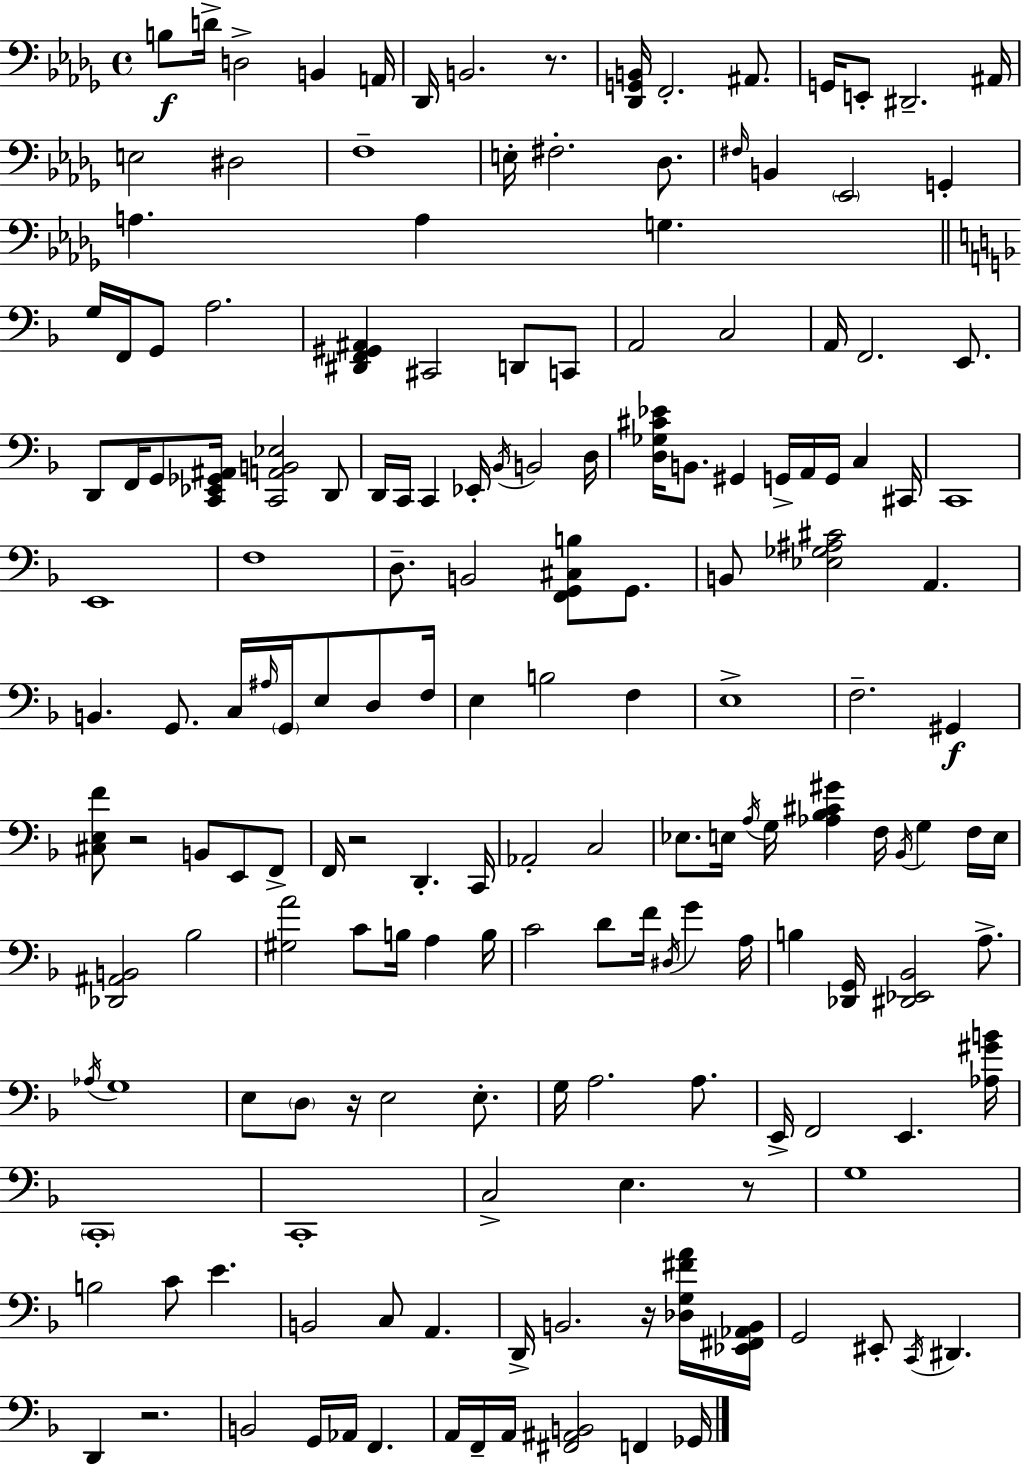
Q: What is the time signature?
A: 4/4